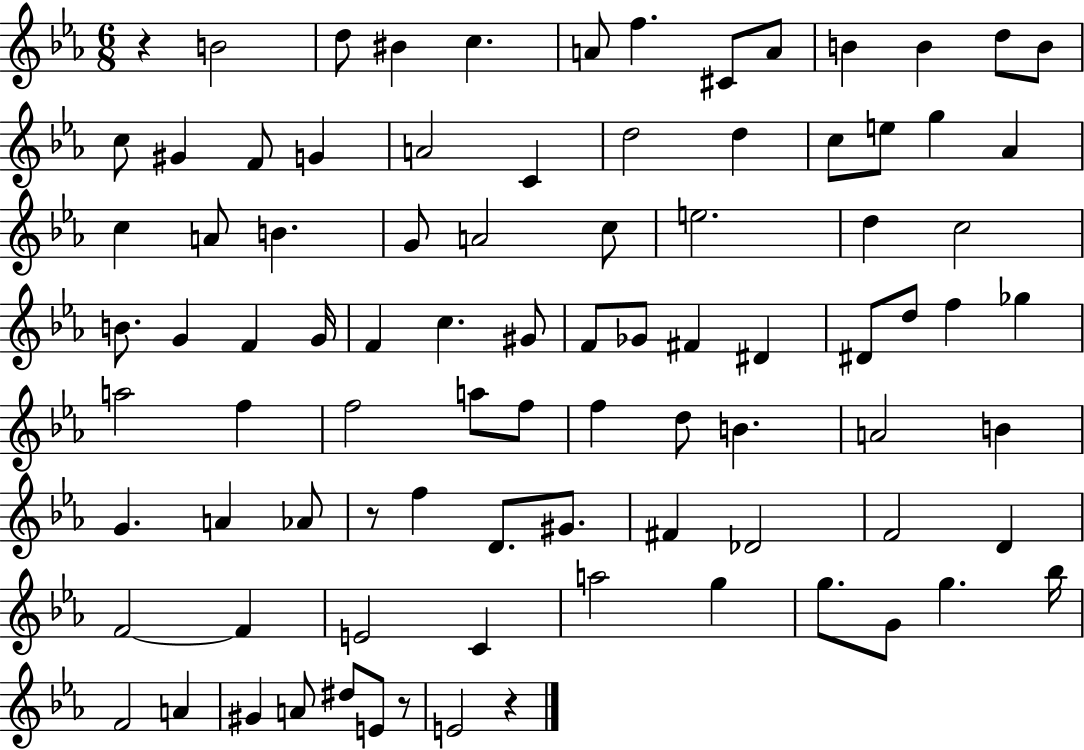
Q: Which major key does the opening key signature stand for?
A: Eb major